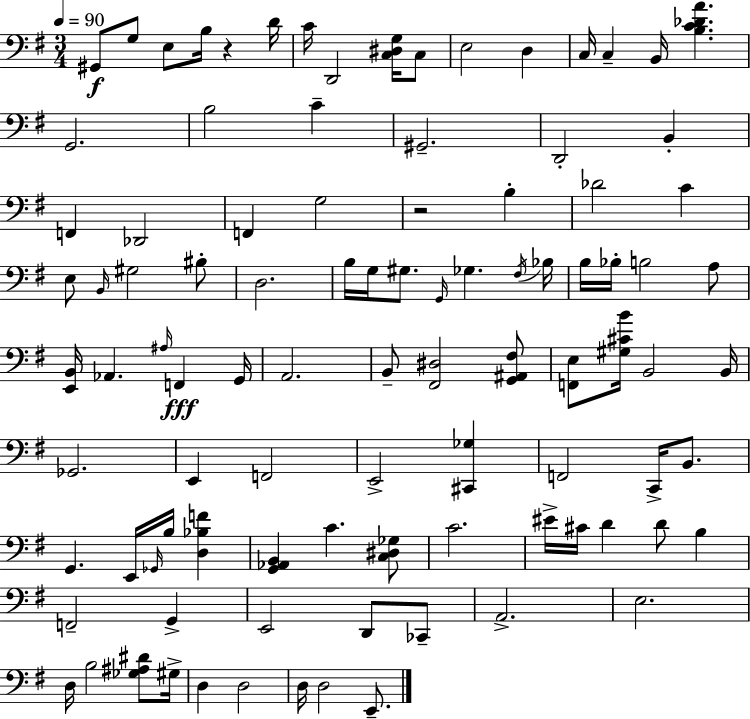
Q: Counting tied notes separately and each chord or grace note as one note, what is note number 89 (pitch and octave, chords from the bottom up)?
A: [Gb3,A#3,D#4]